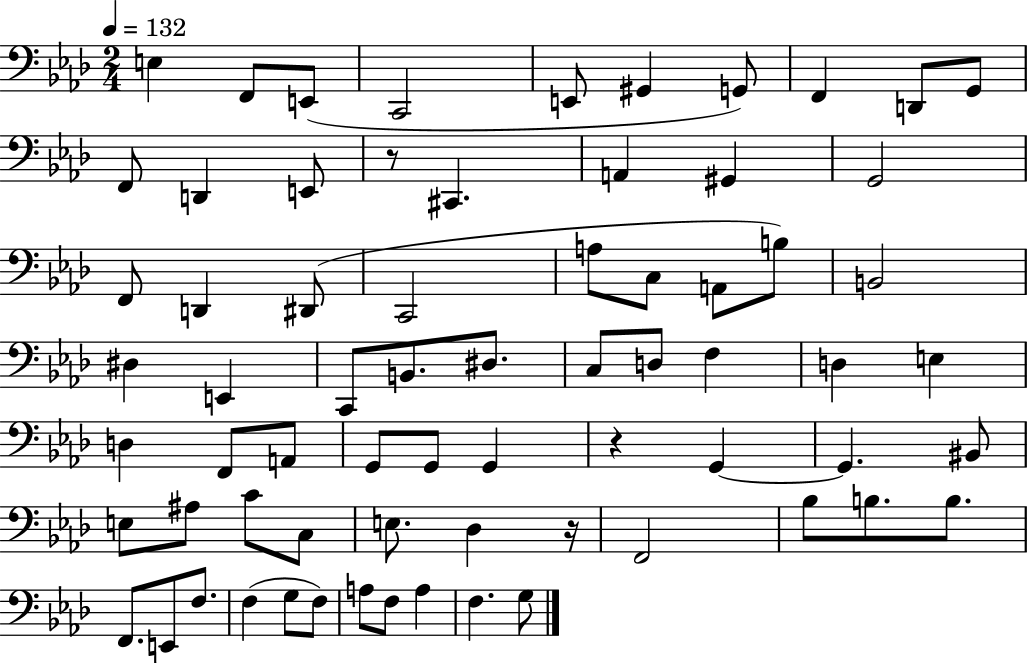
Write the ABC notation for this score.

X:1
T:
M:2/4
L:1/8
Q:1/4=132
K:Ab clef=bass
=E,2 F,, (=E,, | C,,4 | =E,, ^G,,2 =G,,) | F,,2 =D,, G,, |
F,, =D,,2 =E,, | z ^C,,3 | =A,,2 ^G,,2 | G,,4 |
F,, =D,,2 (^D,, | C,,4 | =A, C, =A,, =B,) | =B,,4 |
^D,2 =E,,2 | C,, =B,,3/2 ^D,3/2 | C, =D, F,2 | =D,2 =E,2 |
=D,2 F,, =A,, | G,, G,, G,,2 | z2 G,,2- | G,,3 ^B,, |
=E, ^A, C C, | =E,3/2 D,2 z/2 | F,,4 | B, =B,3/2 =B,3/2 |
F,,3/2 =E,, F,3/2 | (F,2 G, F,) | =A, F, =A,2 | F,3 G, |]